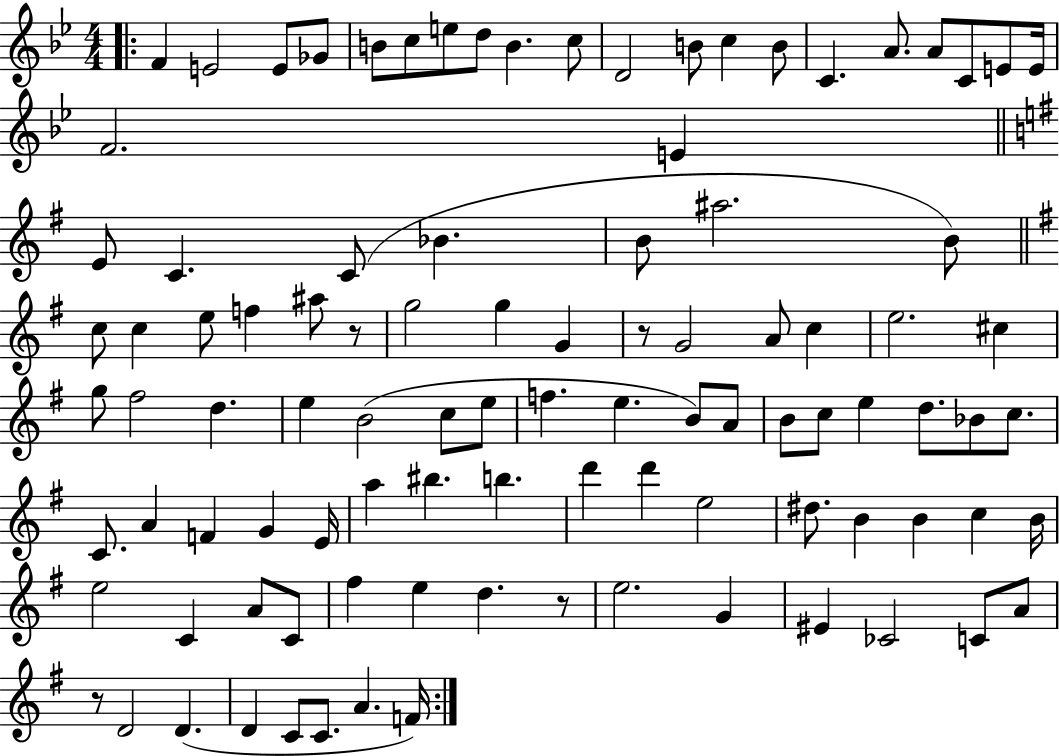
{
  \clef treble
  \numericTimeSignature
  \time 4/4
  \key bes \major
  \repeat volta 2 { \bar ".|:" f'4 e'2 e'8 ges'8 | b'8 c''8 e''8 d''8 b'4. c''8 | d'2 b'8 c''4 b'8 | c'4. a'8. a'8 c'8 e'8 e'16 | \break f'2. e'4 | \bar "||" \break \key g \major e'8 c'4. c'8( bes'4. | b'8 ais''2. b'8) | \bar "||" \break \key g \major c''8 c''4 e''8 f''4 ais''8 r8 | g''2 g''4 g'4 | r8 g'2 a'8 c''4 | e''2. cis''4 | \break g''8 fis''2 d''4. | e''4 b'2( c''8 e''8 | f''4. e''4. b'8) a'8 | b'8 c''8 e''4 d''8. bes'8 c''8. | \break c'8. a'4 f'4 g'4 e'16 | a''4 bis''4. b''4. | d'''4 d'''4 e''2 | dis''8. b'4 b'4 c''4 b'16 | \break e''2 c'4 a'8 c'8 | fis''4 e''4 d''4. r8 | e''2. g'4 | eis'4 ces'2 c'8 a'8 | \break r8 d'2 d'4.( | d'4 c'8 c'8. a'4. f'16) | }
}